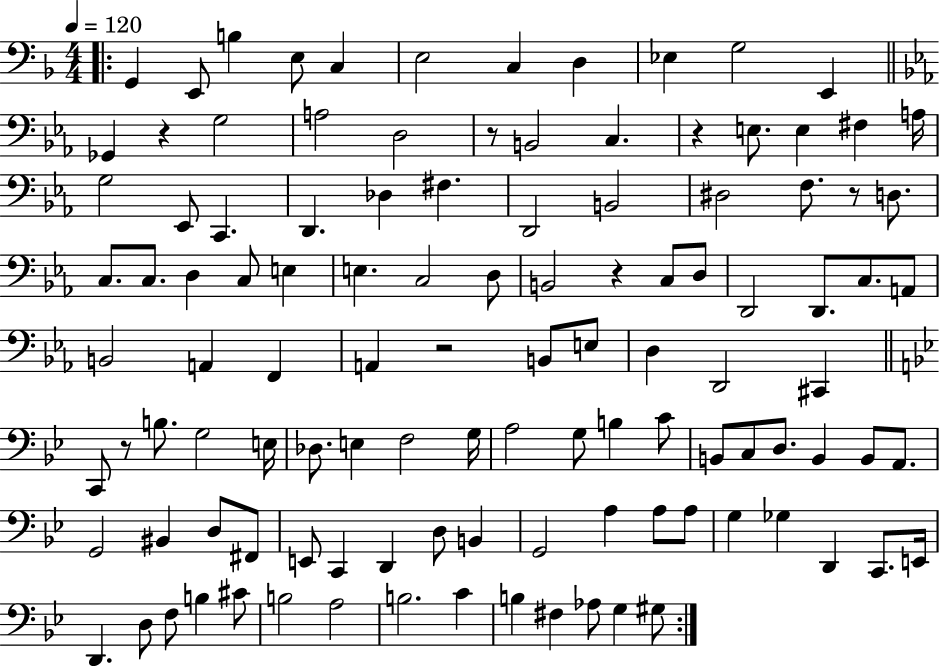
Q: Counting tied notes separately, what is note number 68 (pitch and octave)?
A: C4